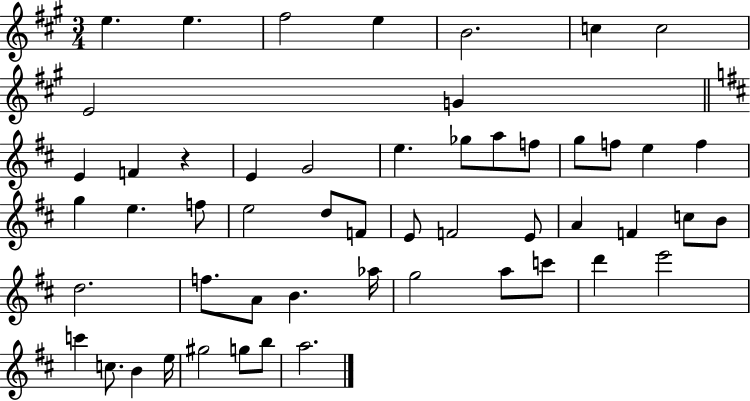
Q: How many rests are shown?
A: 1